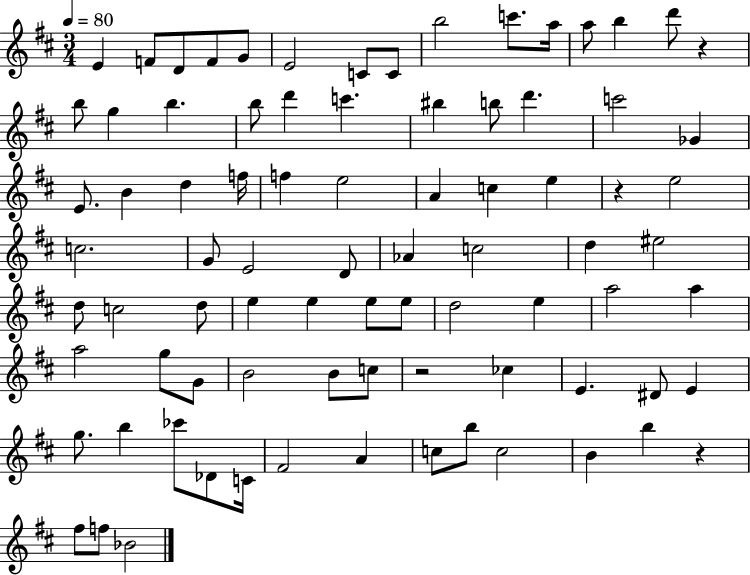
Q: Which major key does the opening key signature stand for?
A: D major